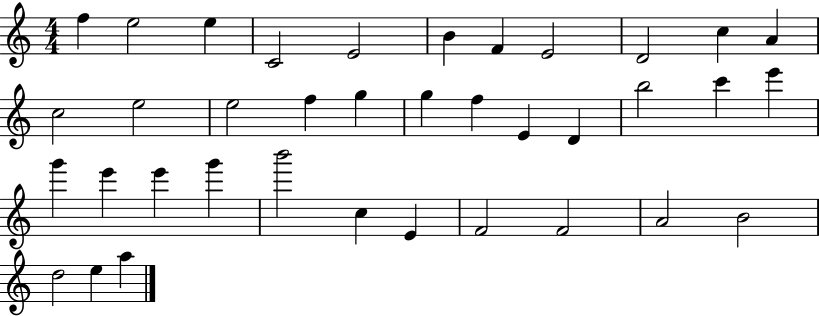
F5/q E5/h E5/q C4/h E4/h B4/q F4/q E4/h D4/h C5/q A4/q C5/h E5/h E5/h F5/q G5/q G5/q F5/q E4/q D4/q B5/h C6/q E6/q G6/q E6/q E6/q G6/q B6/h C5/q E4/q F4/h F4/h A4/h B4/h D5/h E5/q A5/q